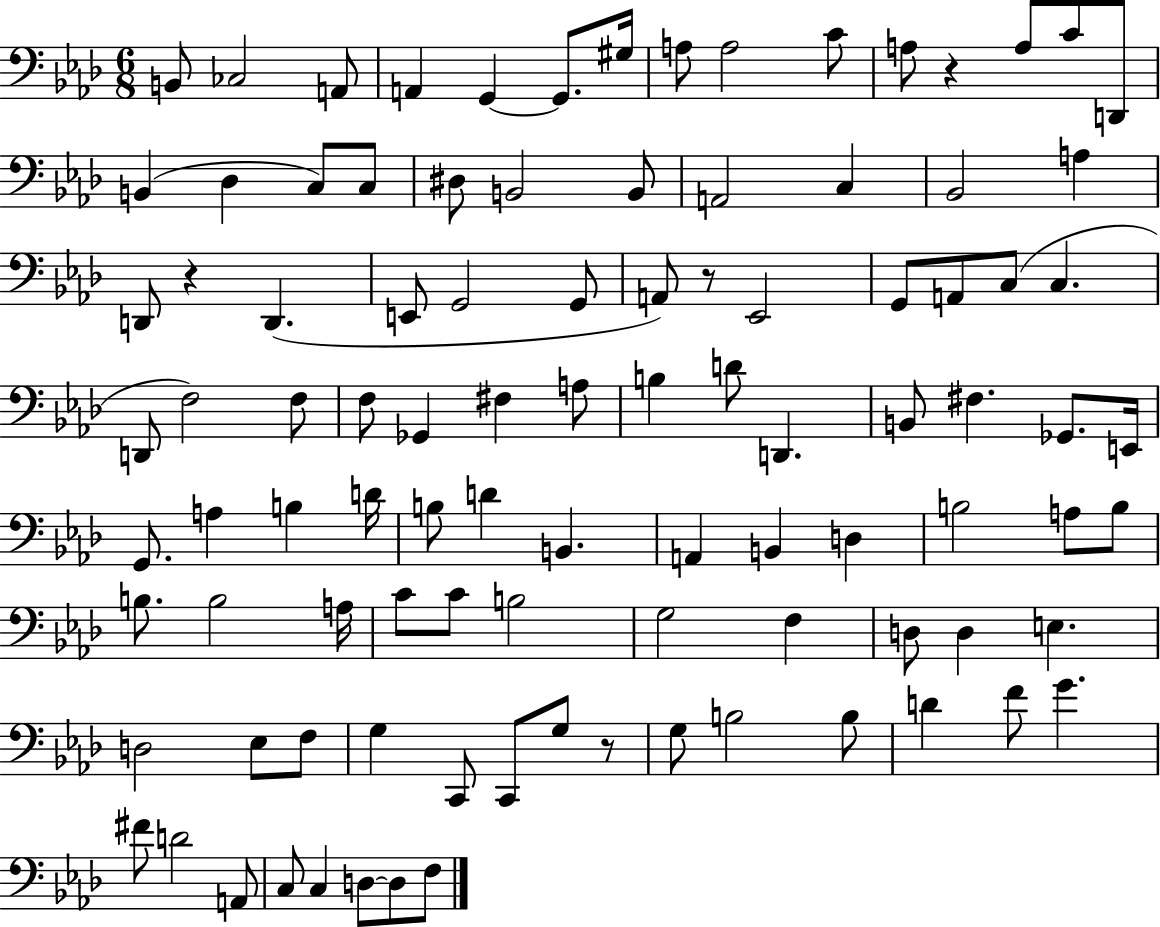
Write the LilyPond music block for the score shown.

{
  \clef bass
  \numericTimeSignature
  \time 6/8
  \key aes \major
  b,8 ces2 a,8 | a,4 g,4~ g,8. gis16 | a8 a2 c'8 | a8 r4 a8 c'8 d,8 | \break b,4( des4 c8) c8 | dis8 b,2 b,8 | a,2 c4 | bes,2 a4 | \break d,8 r4 d,4.( | e,8 g,2 g,8 | a,8) r8 ees,2 | g,8 a,8 c8( c4. | \break d,8 f2) f8 | f8 ges,4 fis4 a8 | b4 d'8 d,4. | b,8 fis4. ges,8. e,16 | \break g,8. a4 b4 d'16 | b8 d'4 b,4. | a,4 b,4 d4 | b2 a8 b8 | \break b8. b2 a16 | c'8 c'8 b2 | g2 f4 | d8 d4 e4. | \break d2 ees8 f8 | g4 c,8 c,8 g8 r8 | g8 b2 b8 | d'4 f'8 g'4. | \break fis'8 d'2 a,8 | c8 c4 d8~ d8 f8 | \bar "|."
}